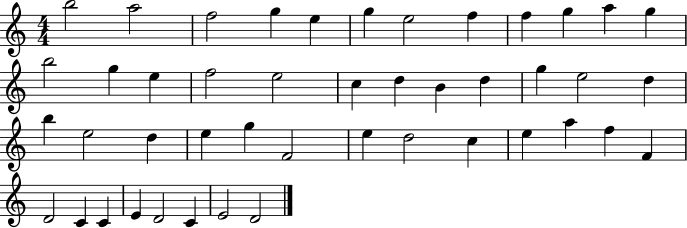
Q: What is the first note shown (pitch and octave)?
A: B5